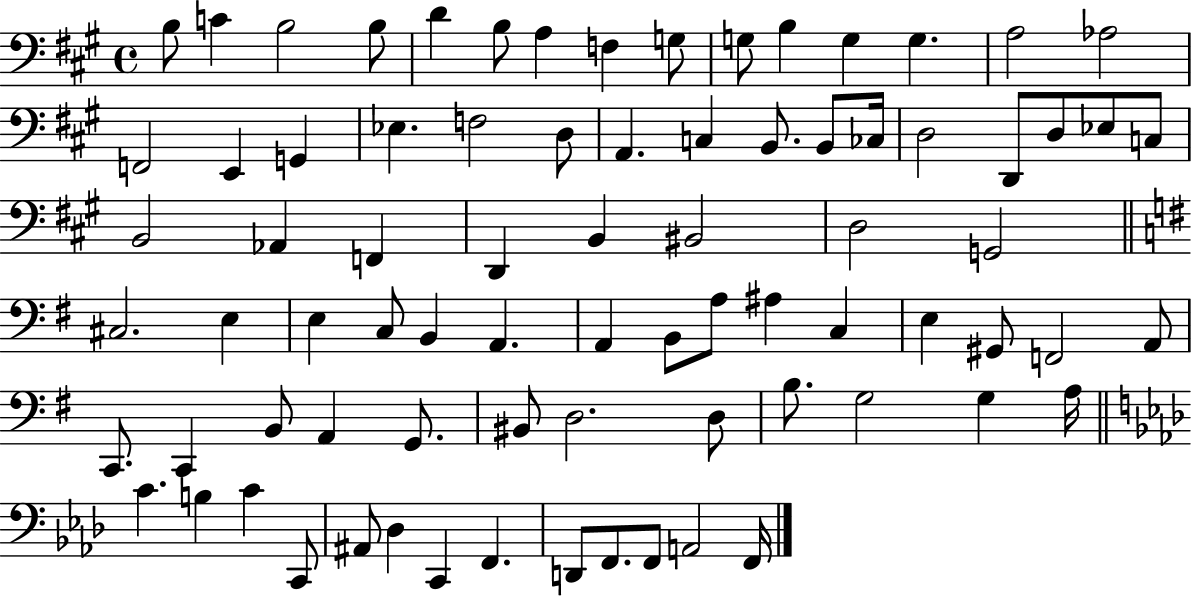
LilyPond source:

{
  \clef bass
  \time 4/4
  \defaultTimeSignature
  \key a \major
  b8 c'4 b2 b8 | d'4 b8 a4 f4 g8 | g8 b4 g4 g4. | a2 aes2 | \break f,2 e,4 g,4 | ees4. f2 d8 | a,4. c4 b,8. b,8 ces16 | d2 d,8 d8 ees8 c8 | \break b,2 aes,4 f,4 | d,4 b,4 bis,2 | d2 g,2 | \bar "||" \break \key g \major cis2. e4 | e4 c8 b,4 a,4. | a,4 b,8 a8 ais4 c4 | e4 gis,8 f,2 a,8 | \break c,8. c,4 b,8 a,4 g,8. | bis,8 d2. d8 | b8. g2 g4 a16 | \bar "||" \break \key aes \major c'4. b4 c'4 c,8 | ais,8 des4 c,4 f,4. | d,8 f,8. f,8 a,2 f,16 | \bar "|."
}